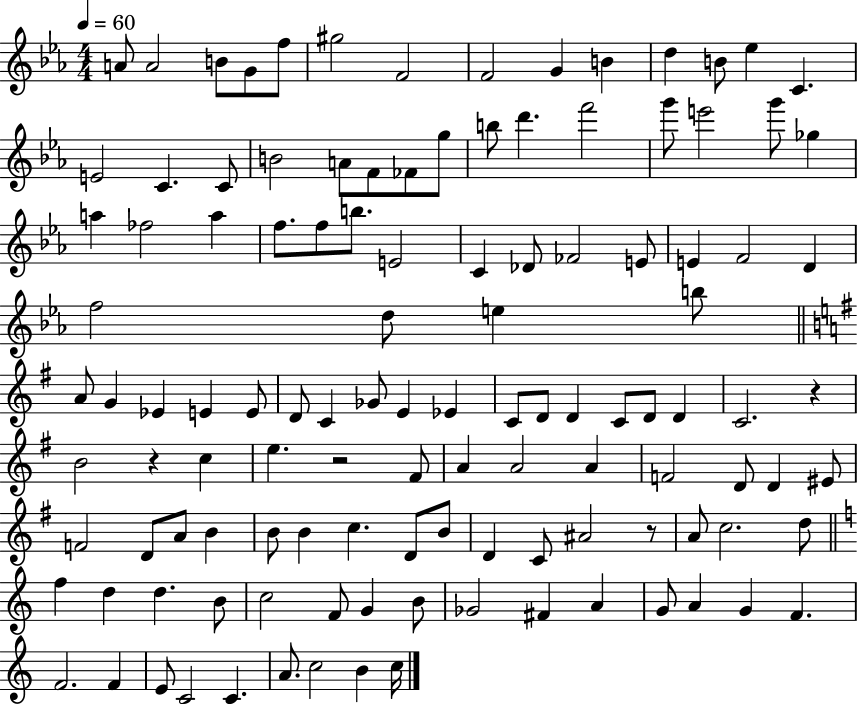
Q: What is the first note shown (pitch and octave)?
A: A4